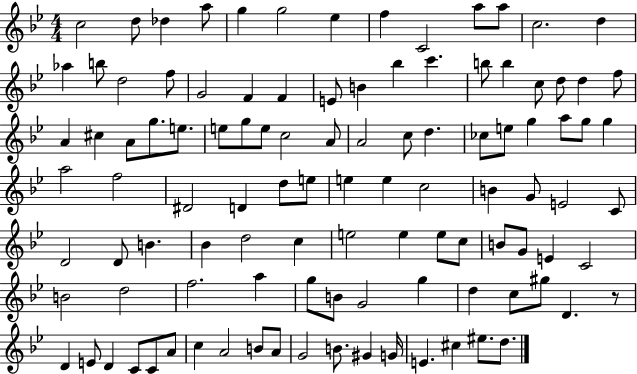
X:1
T:
M:4/4
L:1/8
K:Bb
c4 d _d2 a | g2 g4 e2 | f2 C4 a a | c6 d2 |
_a2 =b d4 f | G4 F2 F2 | =E =B2 _b2 c'3 | =b =b2 c d d2 f |
A2 ^c2 A g3/2 =e3/2 | =e g =e c4 A | A4 c d3 | _c =e g2 a g g2 |
a4 f4 | ^D4 =D2 =d =e | =e2 =e2 c4 | =B2 G =E4 C |
D4 D =B3 | B2 d4 c2 | =e4 =e2 =e c | =B G =E2 C4 |
=B4 d4 | f6 a2 | g =B G4 g2 | d2 c ^g D3 z |
D2 =E D2 C C A | c2 A4 =B A | G4 =B3/2 ^G2 =G/2 | =E3 ^c2 ^e3/2 d3/2 |]